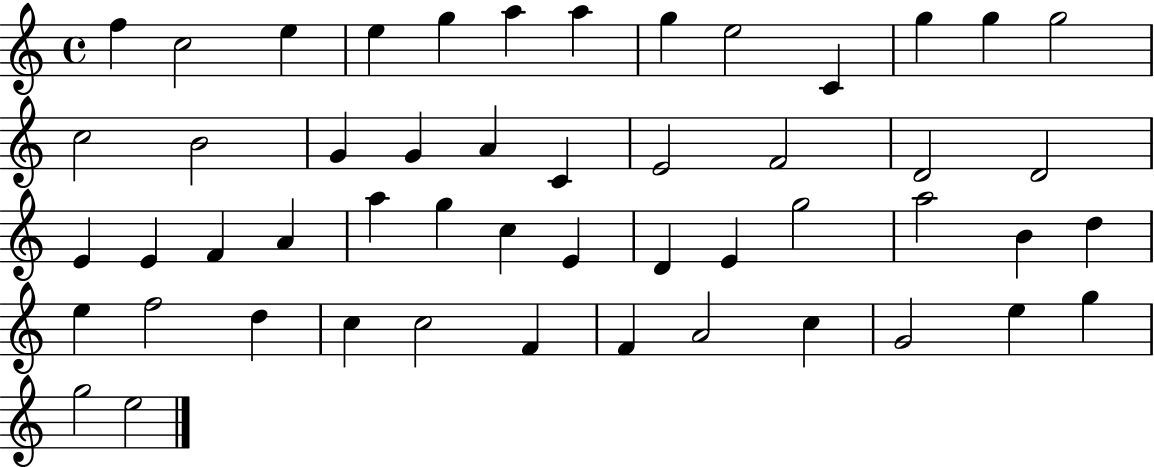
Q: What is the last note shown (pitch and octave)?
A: E5